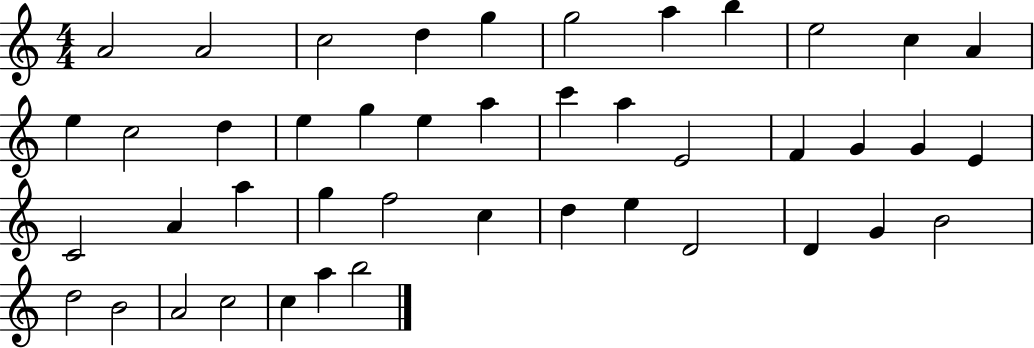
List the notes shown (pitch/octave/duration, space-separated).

A4/h A4/h C5/h D5/q G5/q G5/h A5/q B5/q E5/h C5/q A4/q E5/q C5/h D5/q E5/q G5/q E5/q A5/q C6/q A5/q E4/h F4/q G4/q G4/q E4/q C4/h A4/q A5/q G5/q F5/h C5/q D5/q E5/q D4/h D4/q G4/q B4/h D5/h B4/h A4/h C5/h C5/q A5/q B5/h